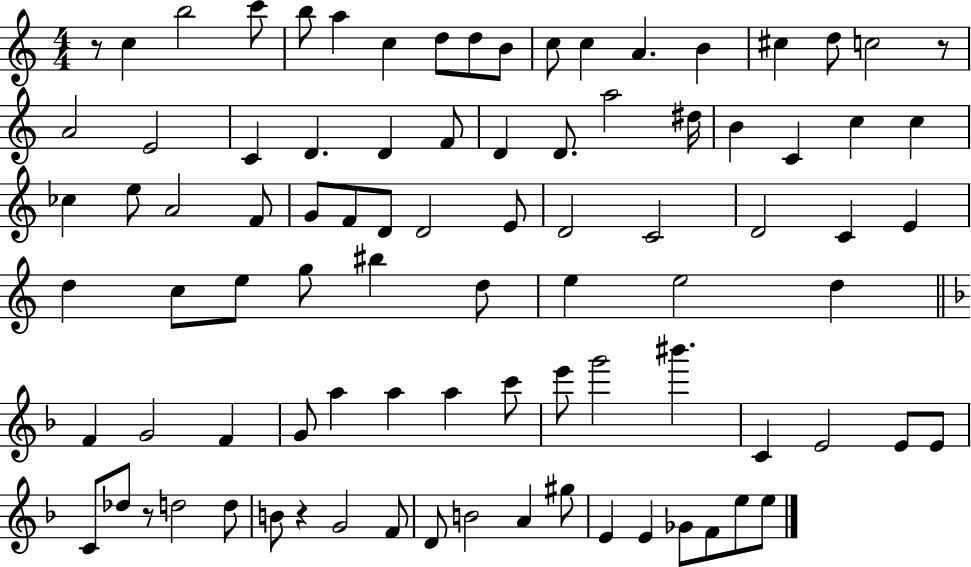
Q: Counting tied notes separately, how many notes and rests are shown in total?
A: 89